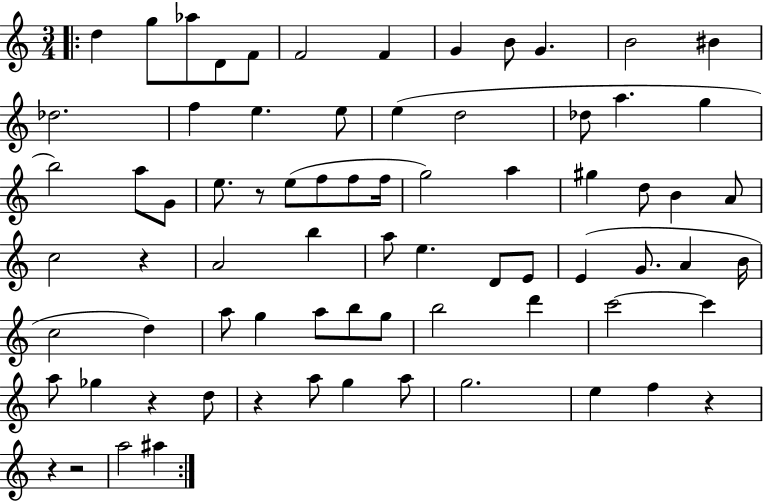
X:1
T:
M:3/4
L:1/8
K:C
|: d2 g _a D F | F4 F2 | G2 B G3 | B4 ^B2 |
_d6 | f2 e3 e | (e2 d4 | _d a3 g2 |
b4) a G | e3/2 z (e f f f/2 | g4) a2 | ^g2 d B2 A |
c4 z2 | A4 b2 | a e3 D E | (E2 G3/2 A2 B/2 |
c4 d2) | a g2 a b g | b4 d'2 | c'4- c'2 |
a _g2 z2 d | z2 a g2 a | g6 | e2 f2 z2 |
z2 z4 | a4 ^a2 :|